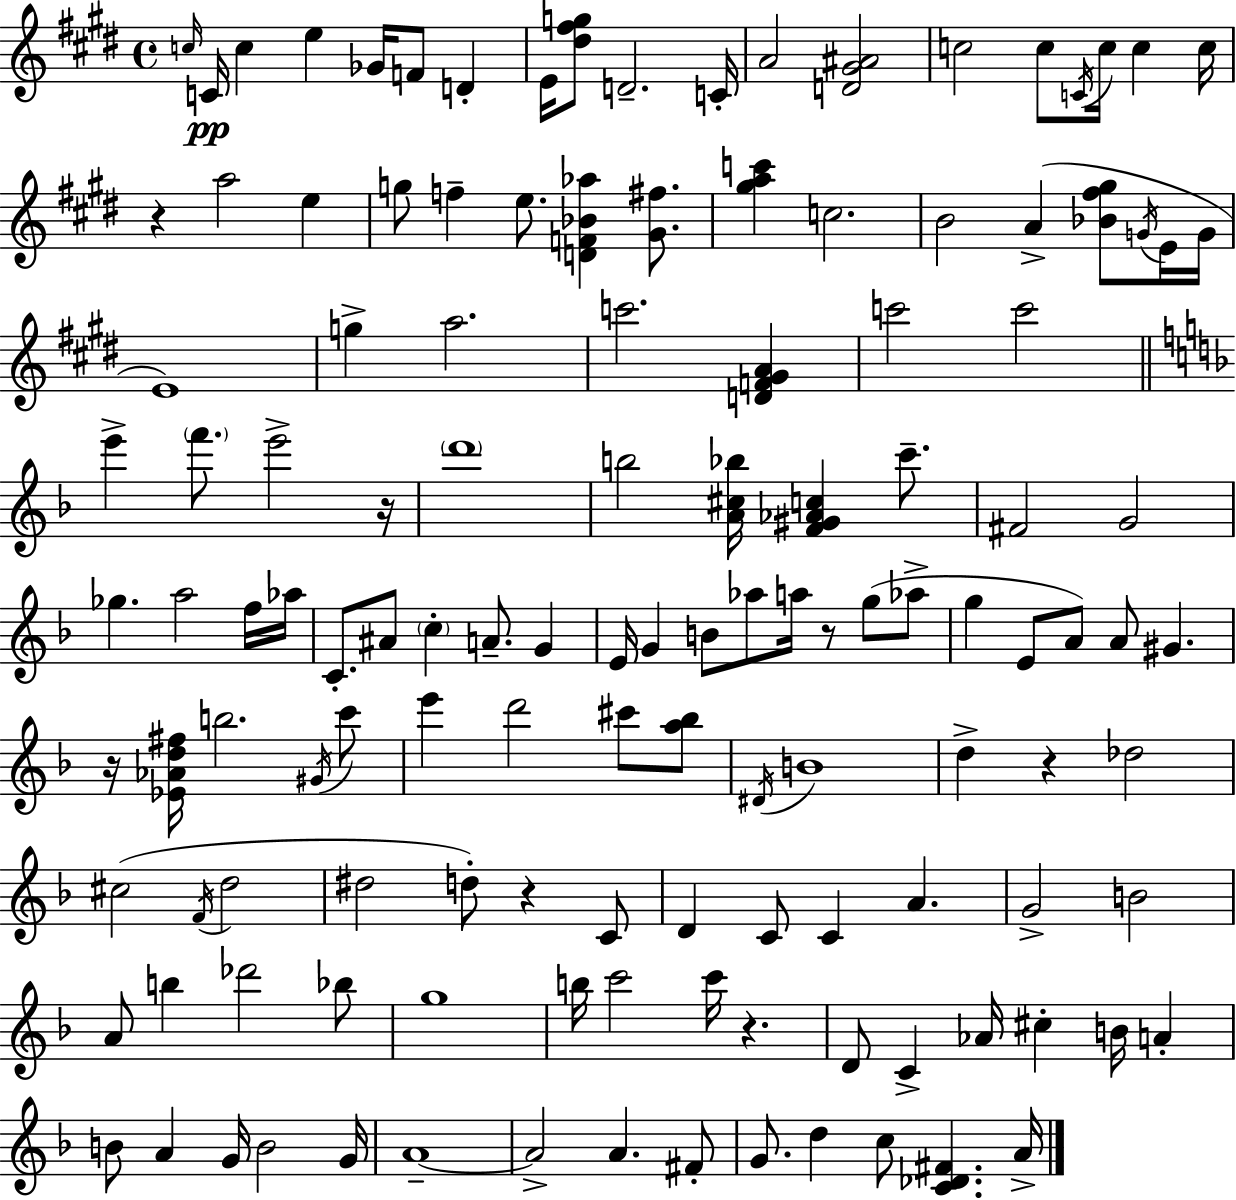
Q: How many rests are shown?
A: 7